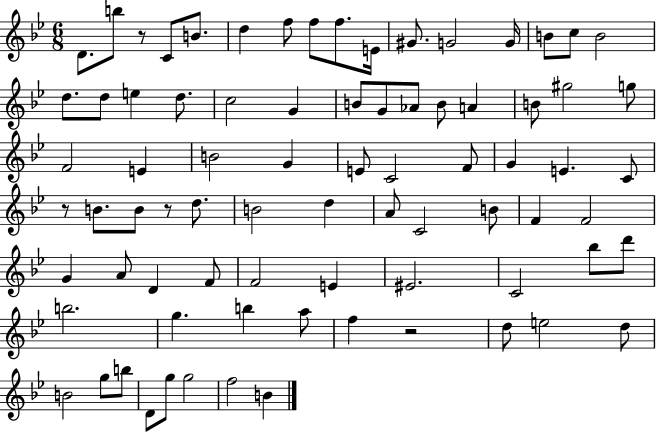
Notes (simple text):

D4/e. B5/e R/e C4/e B4/e. D5/q F5/e F5/e F5/e. E4/s G#4/e. G4/h G4/s B4/e C5/e B4/h D5/e. D5/e E5/q D5/e. C5/h G4/q B4/e G4/e Ab4/e B4/e A4/q B4/e G#5/h G5/e F4/h E4/q B4/h G4/q E4/e C4/h F4/e G4/q E4/q. C4/e R/e B4/e. B4/e R/e D5/e. B4/h D5/q A4/e C4/h B4/e F4/q F4/h G4/q A4/e D4/q F4/e F4/h E4/q E#4/h. C4/h Bb5/e D6/e B5/h. G5/q. B5/q A5/e F5/q R/h D5/e E5/h D5/e B4/h G5/e B5/e D4/e G5/e G5/h F5/h B4/q